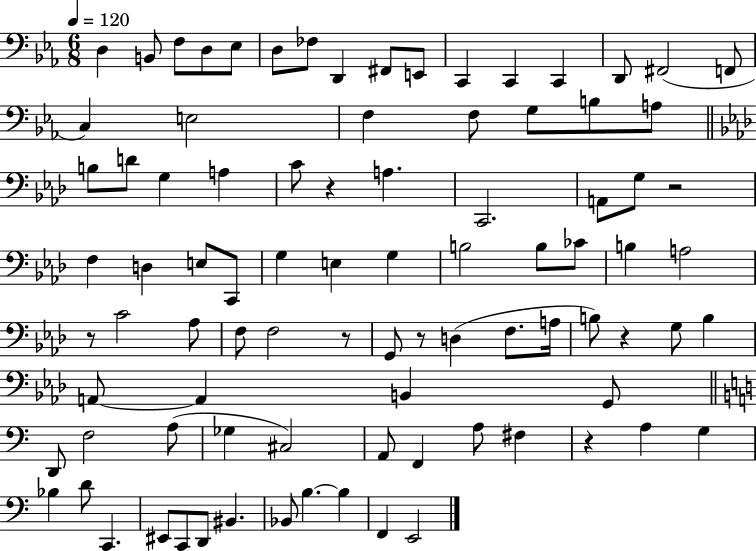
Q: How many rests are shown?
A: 7